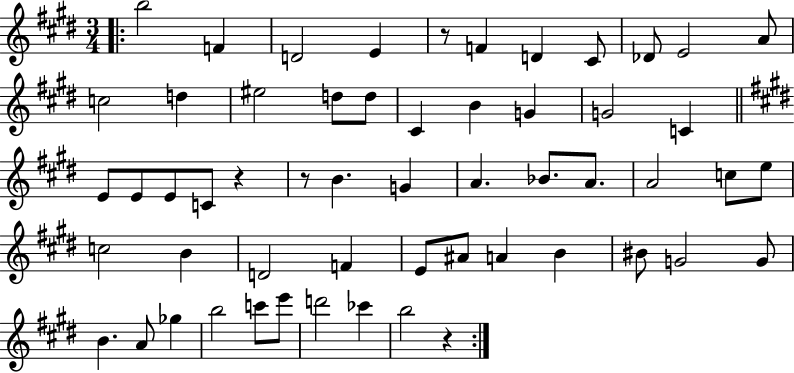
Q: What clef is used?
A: treble